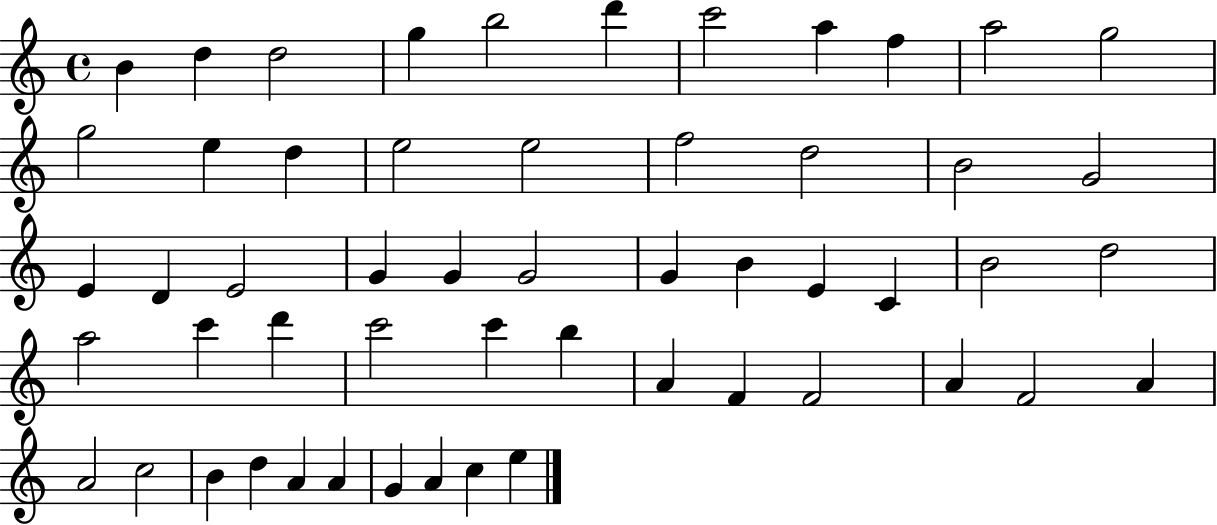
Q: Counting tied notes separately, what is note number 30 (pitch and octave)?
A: C4